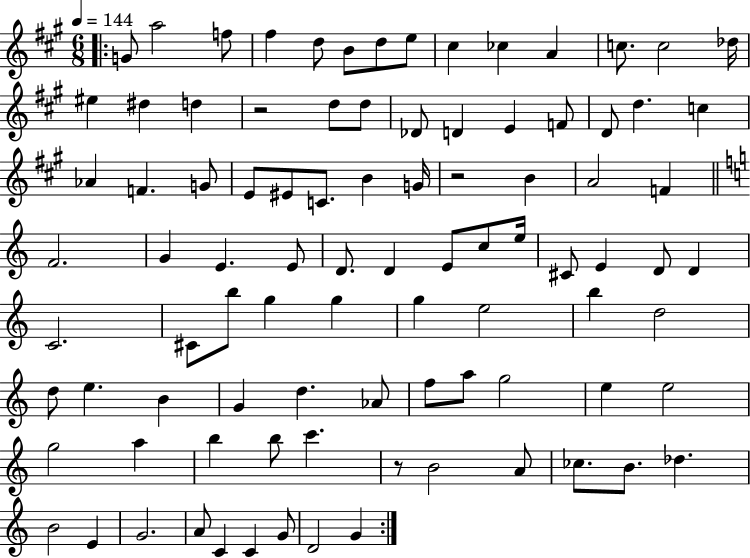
G4/e A5/h F5/e F#5/q D5/e B4/e D5/e E5/e C#5/q Cb5/q A4/q C5/e. C5/h Db5/s E#5/q D#5/q D5/q R/h D5/e D5/e Db4/e D4/q E4/q F4/e D4/e D5/q. C5/q Ab4/q F4/q. G4/e E4/e E#4/e C4/e. B4/q G4/s R/h B4/q A4/h F4/q F4/h. G4/q E4/q. E4/e D4/e. D4/q E4/e C5/e E5/s C#4/e E4/q D4/e D4/q C4/h. C#4/e B5/e G5/q G5/q G5/q E5/h B5/q D5/h D5/e E5/q. B4/q G4/q D5/q. Ab4/e F5/e A5/e G5/h E5/q E5/h G5/h A5/q B5/q B5/e C6/q. R/e B4/h A4/e Cb5/e. B4/e. Db5/q. B4/h E4/q G4/h. A4/e C4/q C4/q G4/e D4/h G4/q